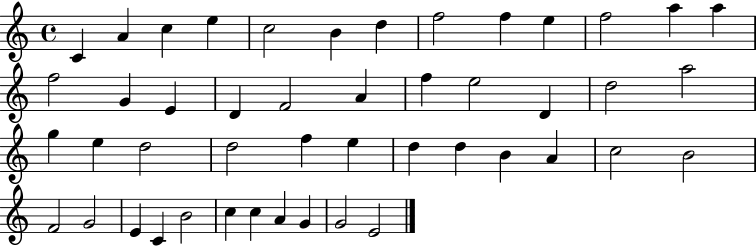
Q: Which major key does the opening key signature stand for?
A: C major